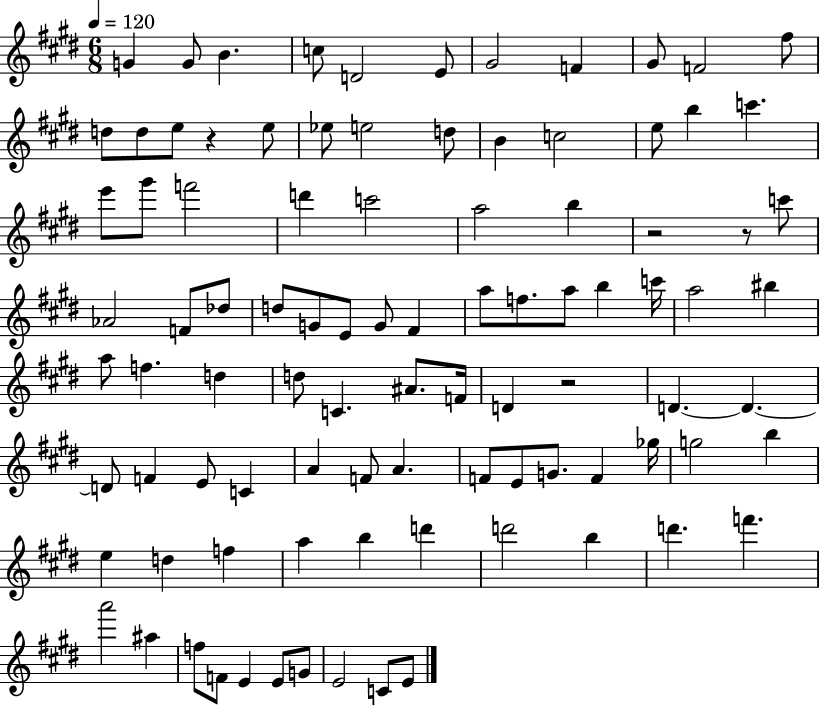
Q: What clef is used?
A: treble